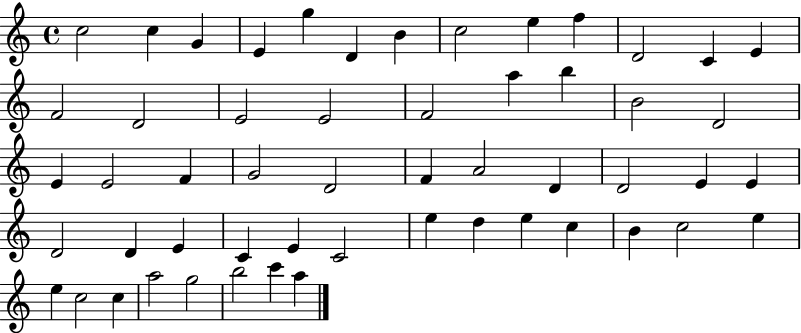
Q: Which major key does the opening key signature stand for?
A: C major